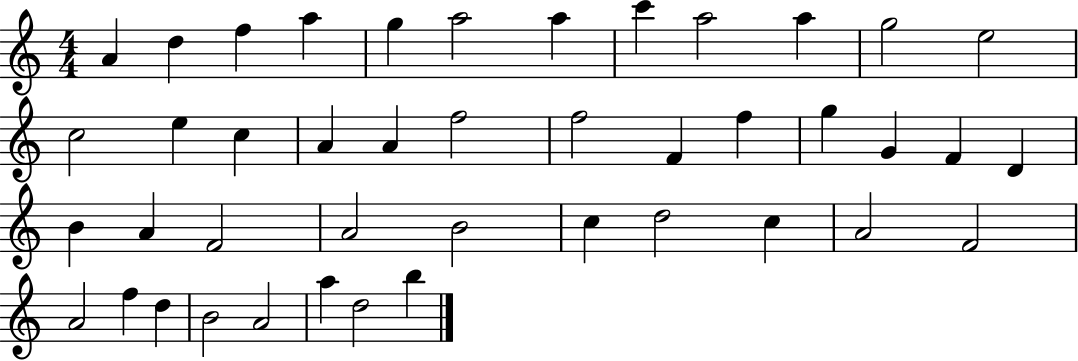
X:1
T:
M:4/4
L:1/8
K:C
A2 d2 f2 a2 | g2 a4 a2 | c'2 a4 a2 | g4 e4 |
c4 e2 c2 | A2 A2 f4 | f4 F2 f2 | g2 G2 F2 D2 |
B2 A2 F4 | A4 B4 | c2 d4 c2 | A4 F4 |
A4 f2 d2 | B4 A4 | a2 d4 b2 |]